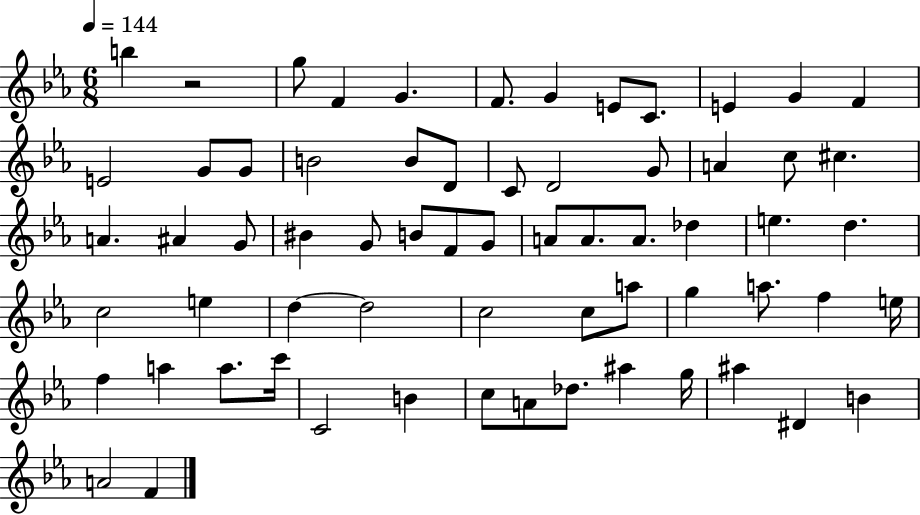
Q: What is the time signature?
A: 6/8